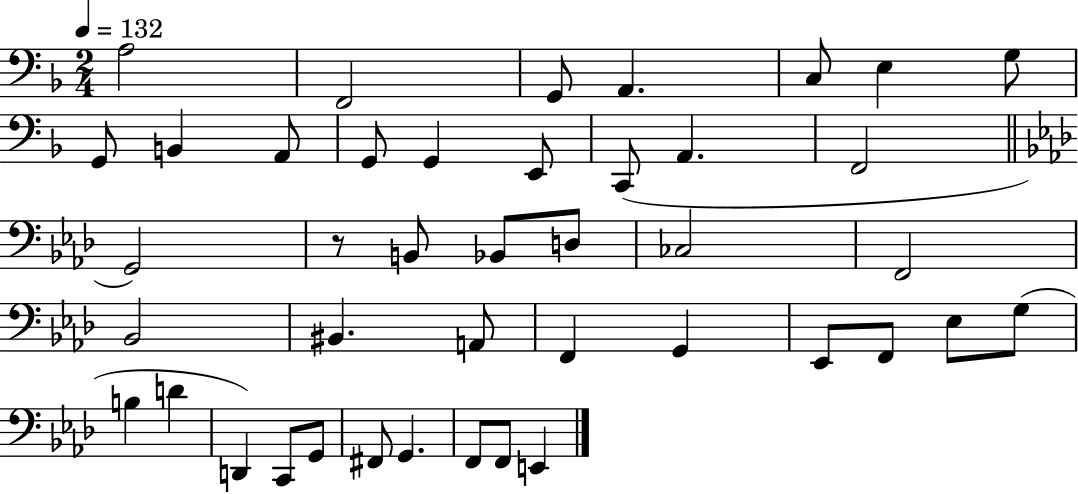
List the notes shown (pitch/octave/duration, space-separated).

A3/h F2/h G2/e A2/q. C3/e E3/q G3/e G2/e B2/q A2/e G2/e G2/q E2/e C2/e A2/q. F2/h G2/h R/e B2/e Bb2/e D3/e Cb3/h F2/h Bb2/h B#2/q. A2/e F2/q G2/q Eb2/e F2/e Eb3/e G3/e B3/q D4/q D2/q C2/e G2/e F#2/e G2/q. F2/e F2/e E2/q